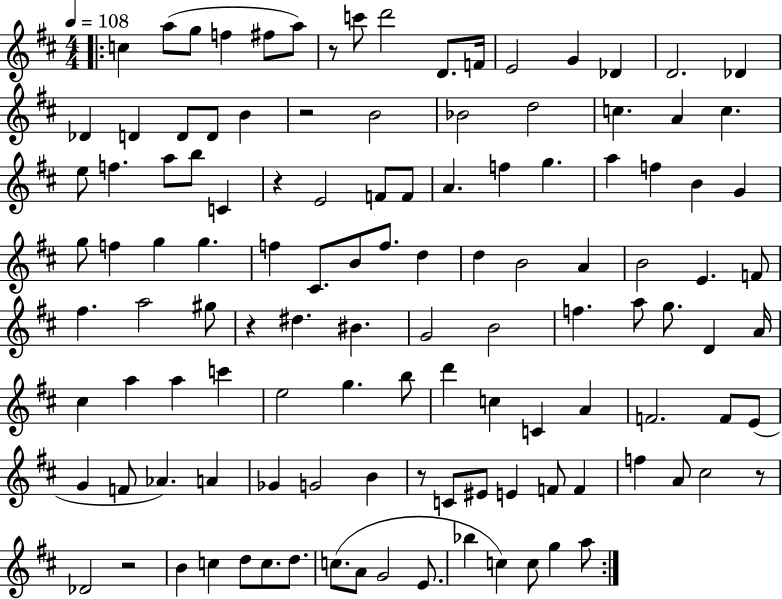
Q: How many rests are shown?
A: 7